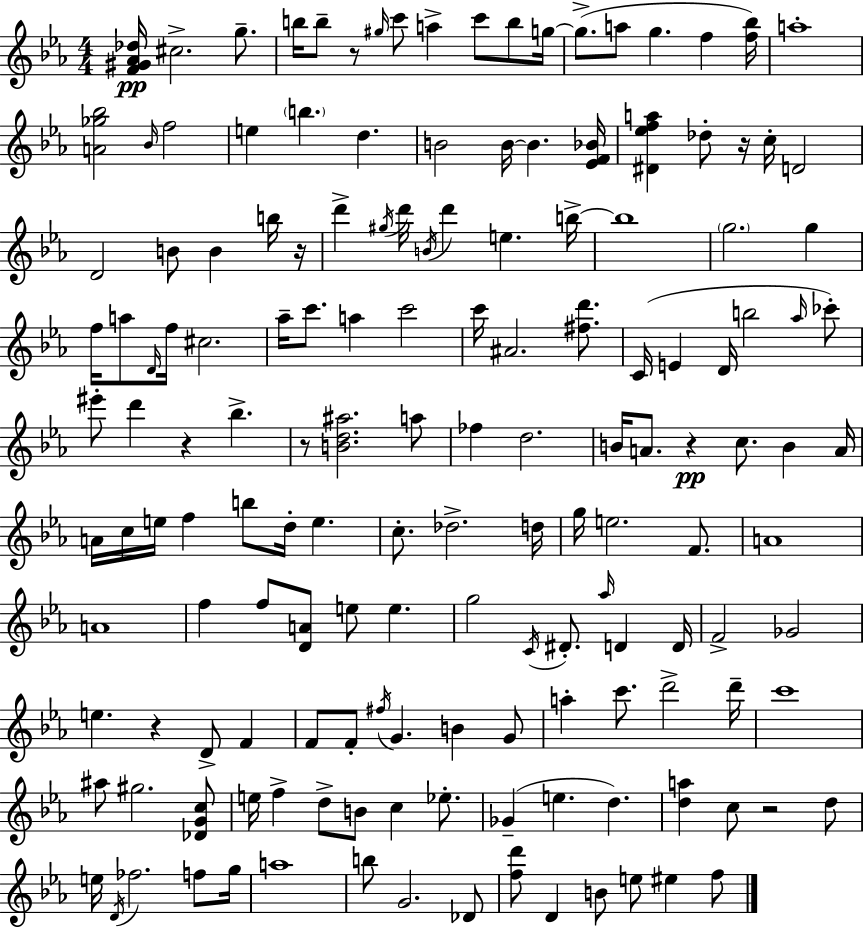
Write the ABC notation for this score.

X:1
T:
M:4/4
L:1/8
K:Eb
!pp![F^GA_d]/2 !accent!^c6 !tenuto!=g3/2 | =b/2 !tenuto!=b z {^g/2} c' !accent!=a2 c' =b =g/2- | (!accent!g3/2 =a g3 f2 [fb]/2) | .=a8 |
[=A_gb]4 {B/2} f4 | =e2 =b3 d3 | =B4 =B/2- =B3 [EF_B]/2 | [^Def=a]2 ._d z/2 .c/2 =D4 |
D4 =B =B2 =b/2 z/2 | !accent!d'2 {/^g/2} d'/2 {/=B/2} d'2 =e3 !accent!=b/2- | =b8 | g6 g2 |
f/2 =a {D/2} f/2 ^c6 | !tenuto!a/2 c'3/2 =a2 c'4 | c'/2 ^A6 [^fd']3/2 | (C/2 =E2 D/2 =b4 {a/2} ._c') |
.^e' d'2 z2 !accent!b3 | z [=Bd^a]6 =a | _f2 d6 | =B/2 =A3/2 !pp!z2 c3/2 =B2 =A/2 |
=A/2 c/2 =e/2 f2 =b .d/2 =e3 | .c3/2 !accent!_d6 =d/2 | g/2 =e6 F3/2 | =A8 |
=A8 | f2 f [D=A] =e =e3 | g4 {/C/2} .^D3/2 {a/2} =D2 =D/2 | !accent!F4 _G4 |
=e3 z2 !accent!D F2 | F .F {/^f/2} G3 =B2 G | .=a2 c'3/2 !accent!d'4 !tenuto!d'/2 | c'8 |
^a ^g6 [_D=Gc] | =e/2 !accent!f2 !accent!d =B c2 ._e3/2 | (!tenuto!_G2 =e3 d3) | [d=a]2 c z4 d |
=e/2 {/D/2} _f6 =f g/2 | =a8 | =b G6 _D | [fd'] D2 =B =e ^e2 f |]